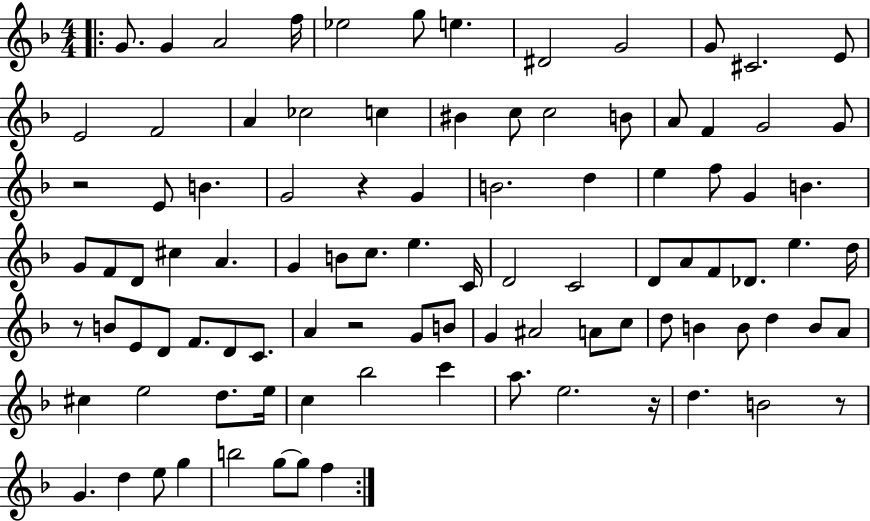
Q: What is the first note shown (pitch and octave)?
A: G4